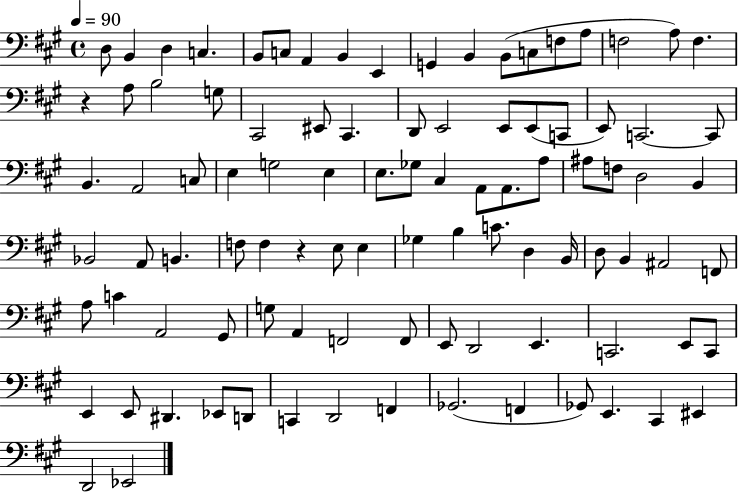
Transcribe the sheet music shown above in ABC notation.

X:1
T:
M:C
L:1/8
Q:1/4=90
K:A clef=bass
D, B,,2 D,2 =C,3 | B,, =C, A,,2 B,,2 E,,2 | =G,,2 B,,2 (B,, =C, =F, A, | =F,4 A,) =F,3 |
z2 A, B,4 =G, | C,,4 ^E,, C,,3 | D,, E,,4 E,, (E,, =C,, | E,,) =C,,6- =C,, |
B,,3 A,,4 =C, | E,2 =G,4 E,2 | E,3/2 _G, C,2 A,, A,,3/2 A, | ^A, =F, D,4 B,,2 |
_B,,4 A,, =B,,3 | =F, =F,2 z2 E, E,2 | _G,2 B,2 =C3/2 D,2 B,,/2 | D, B,,2 ^A,,4 =F,, |
A, =C2 A,,4 G,, | =G, A,,2 =F,,4 =F,, | E,, D,,4 E,,3 | =C,,6 E,, =C,, |
E,,2 E,, ^D,,3 _E,, =D,, | =C,,2 D,,4 =F,,2 | (_G,,6 =F,,2 | _G,,) E,,3 C,,2 ^E,,2 |
D,,4 _E,,4 |]